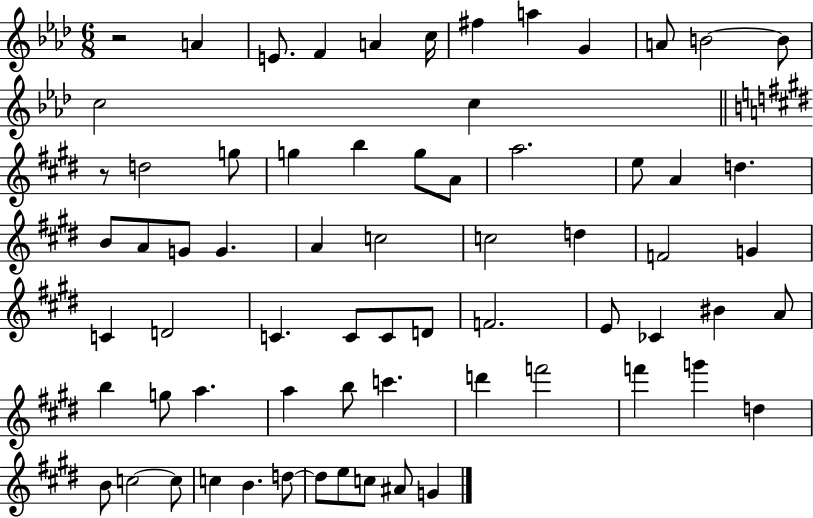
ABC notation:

X:1
T:
M:6/8
L:1/8
K:Ab
z4 =A2 | =E3/2 F2 =A2 c/2 | ^f2 =a2 G2 | =A =B4- =B |
c4 c2 ||
K:E
z =d4 =g | =g2 b2 =g A | a6 | e A2 =d3 |
B A =G =G3 | A2 =c4 | =c4 =d2 | =F4 =G2 |
=C2 =D4 | =C3 =C =C =D | =F6 | E _C2 ^B2 A |
b2 =g a3 | a2 b =c'3 | =d'2 =f'4 | =f'2 =g'2 =d2 |
B =c4- =c | =c2 B3 =d- | =d e =c ^A =G2 |]